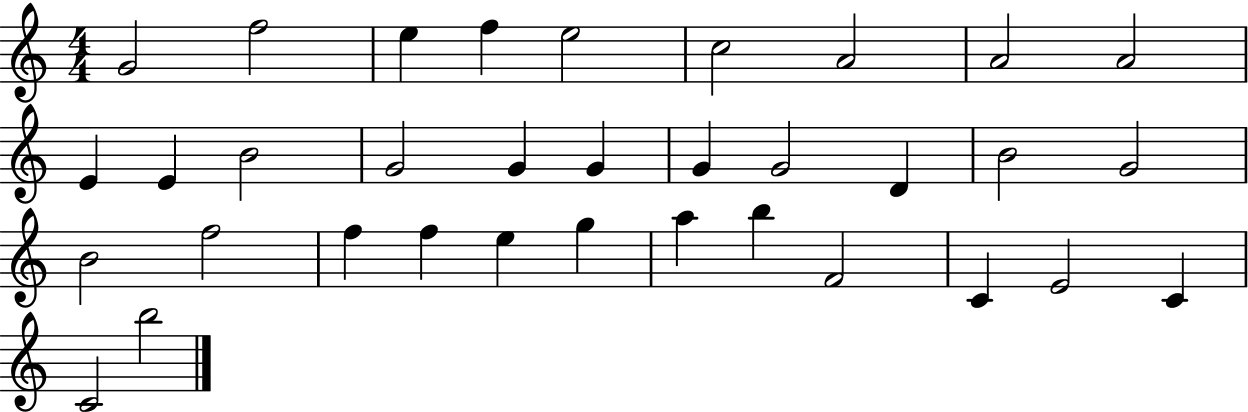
G4/h F5/h E5/q F5/q E5/h C5/h A4/h A4/h A4/h E4/q E4/q B4/h G4/h G4/q G4/q G4/q G4/h D4/q B4/h G4/h B4/h F5/h F5/q F5/q E5/q G5/q A5/q B5/q F4/h C4/q E4/h C4/q C4/h B5/h